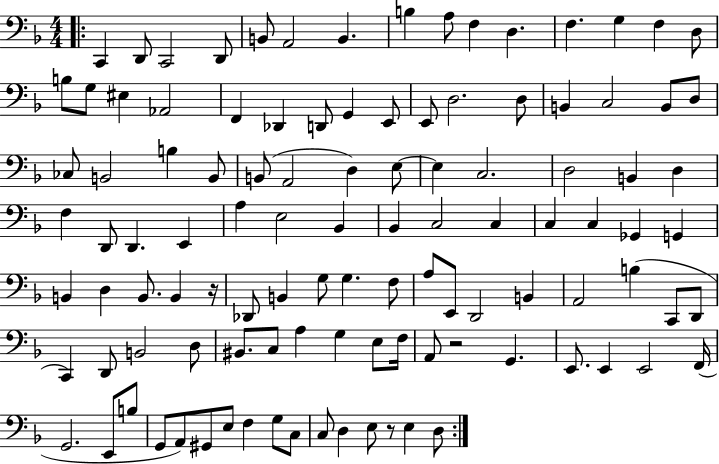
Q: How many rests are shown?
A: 3